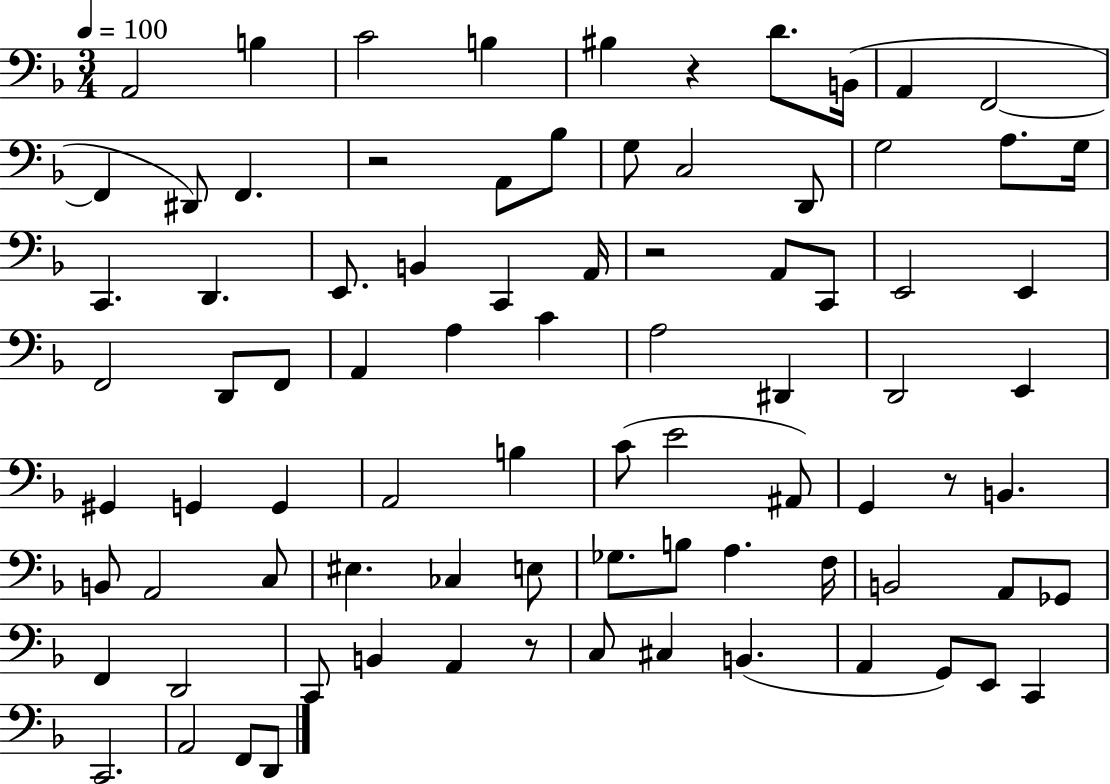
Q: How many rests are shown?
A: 5